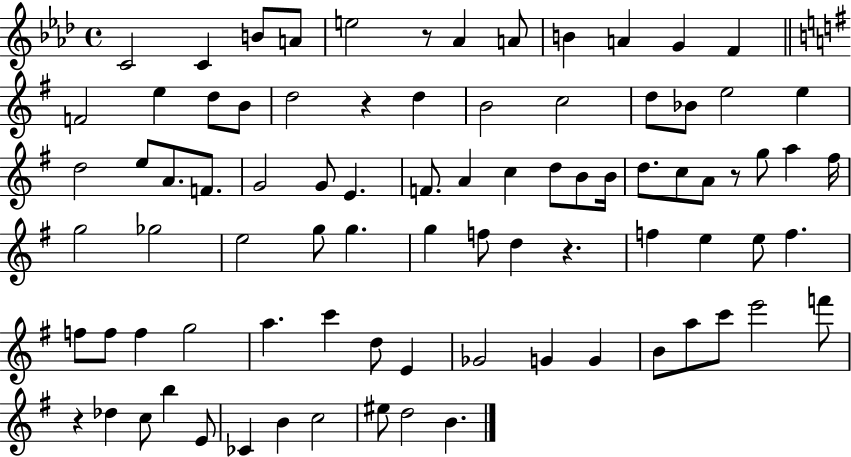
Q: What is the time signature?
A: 4/4